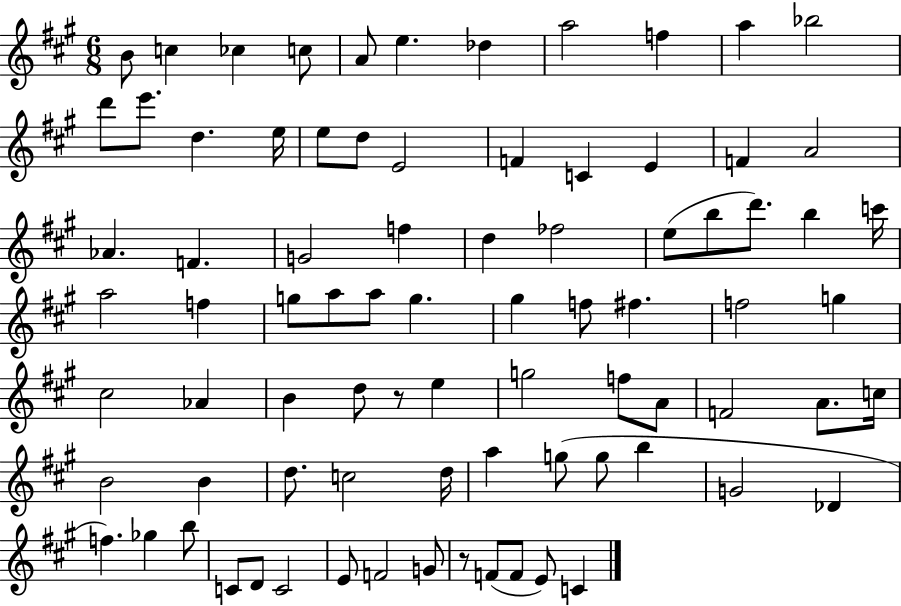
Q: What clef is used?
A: treble